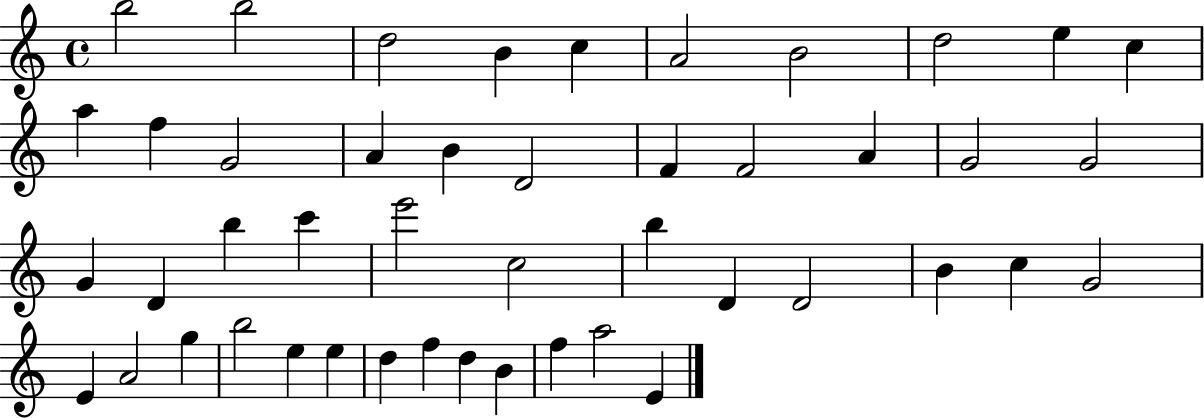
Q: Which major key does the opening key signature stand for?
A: C major